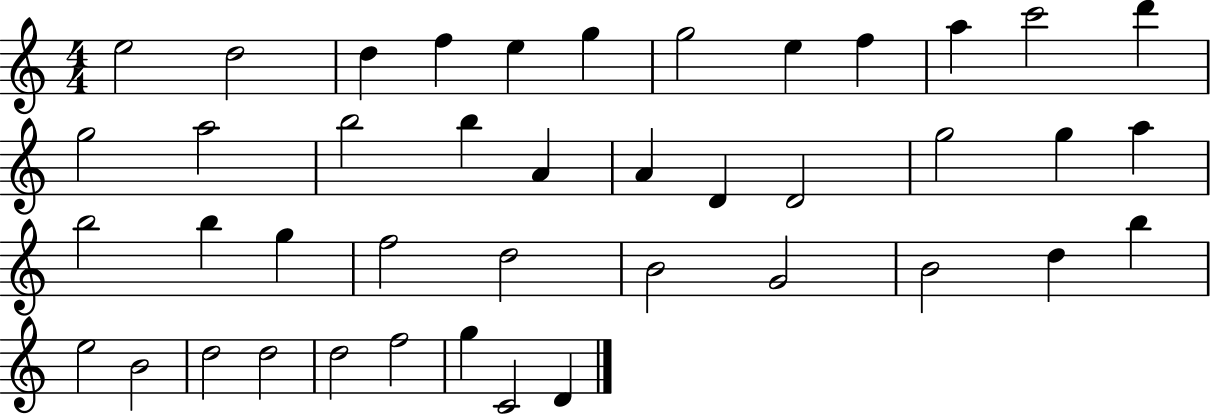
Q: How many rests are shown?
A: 0